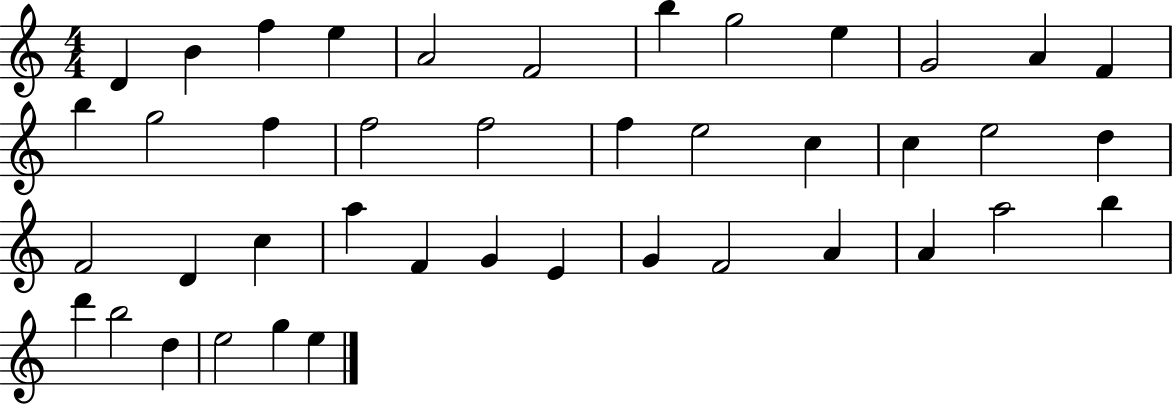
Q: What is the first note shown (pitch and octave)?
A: D4